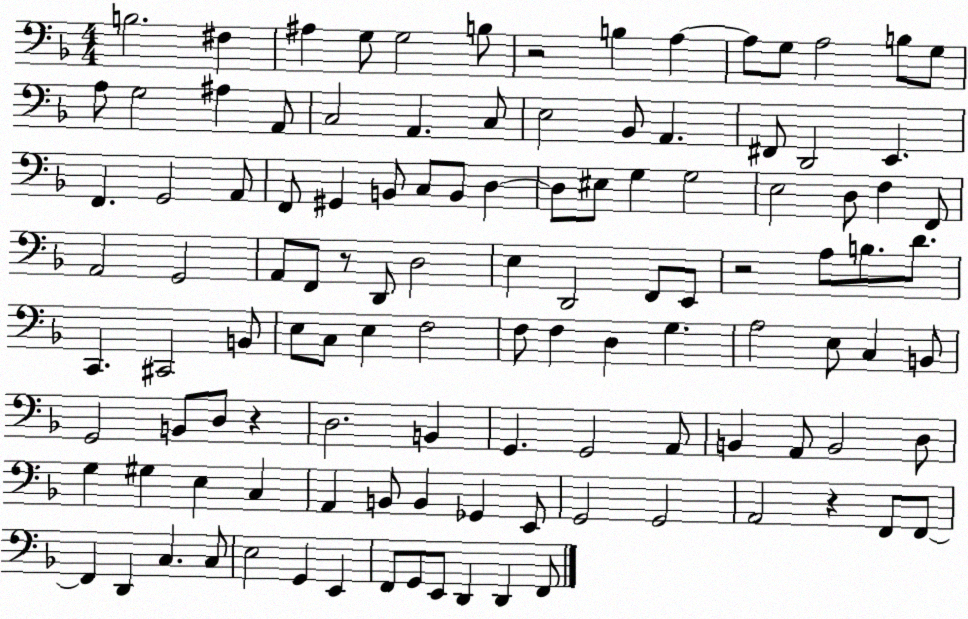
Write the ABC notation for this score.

X:1
T:
M:4/4
L:1/8
K:F clef=bass
=B,6 ^F,2 | ^A,2 G, G,4 =B, | z4 =B,2 A,2- | A, G, A,4 =B, G, |
A, G,4 ^A,2 =A,, | C,4 A,,3 C, | E,4 B,, A,,3 | ^F,, D,,4 E,,3 |
F,,3 G,,4 A,, | F,, ^G,,2 =B,, C, =B,, D,2- | D, ^E, G,2 G,4 | E,4 D, F,2 F,, |
A,,4 G,,4 | A,, F,, z D,, D,4 | E,2 D,,4 F,, E,, | z4 A, =B,3/2 D3/2 |
C,,3 ^C,,4 =B,, | E, C, E,2 F,4 | F, F,2 D,2 G,3 | A,4 E, C,2 =B,, |
G,,4 =B,, D, z2 | D,6 =B,,2 | G,,3 G,,4 A,, | =B,,2 A,, =B,,4 D, |
G,2 ^G,2 E,2 C,2 | A,,2 =B,, =B,,2 _G,,2 E,, | G,,4 G,,4 | A,,4 z2 F,, F,,- |
F,,2 D,,2 C,3 C, | E,4 G,,2 E,,2 | F,, G,, E,, D,,2 D,,2 F,, |]